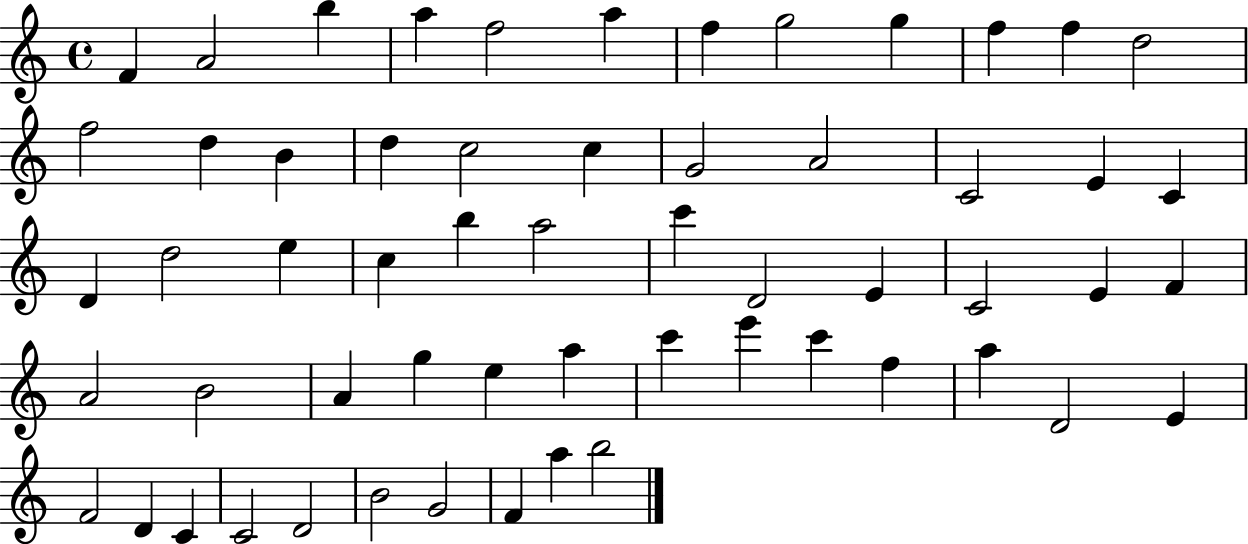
{
  \clef treble
  \time 4/4
  \defaultTimeSignature
  \key c \major
  f'4 a'2 b''4 | a''4 f''2 a''4 | f''4 g''2 g''4 | f''4 f''4 d''2 | \break f''2 d''4 b'4 | d''4 c''2 c''4 | g'2 a'2 | c'2 e'4 c'4 | \break d'4 d''2 e''4 | c''4 b''4 a''2 | c'''4 d'2 e'4 | c'2 e'4 f'4 | \break a'2 b'2 | a'4 g''4 e''4 a''4 | c'''4 e'''4 c'''4 f''4 | a''4 d'2 e'4 | \break f'2 d'4 c'4 | c'2 d'2 | b'2 g'2 | f'4 a''4 b''2 | \break \bar "|."
}